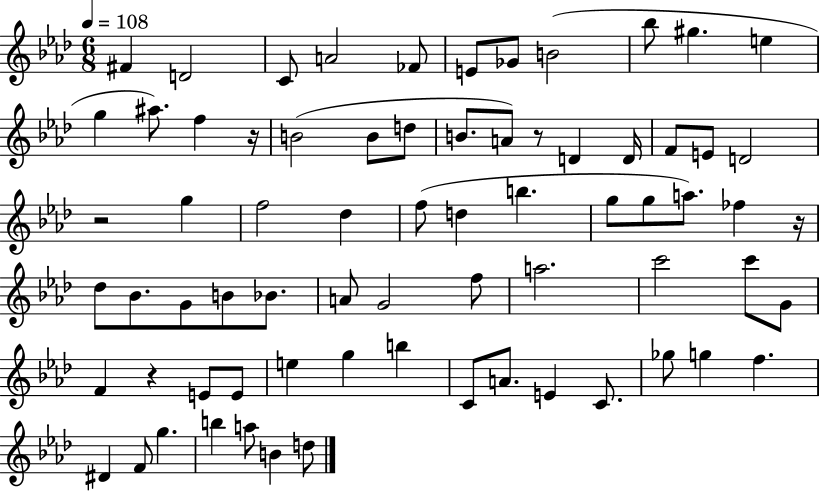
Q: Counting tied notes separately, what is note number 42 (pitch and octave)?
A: F5